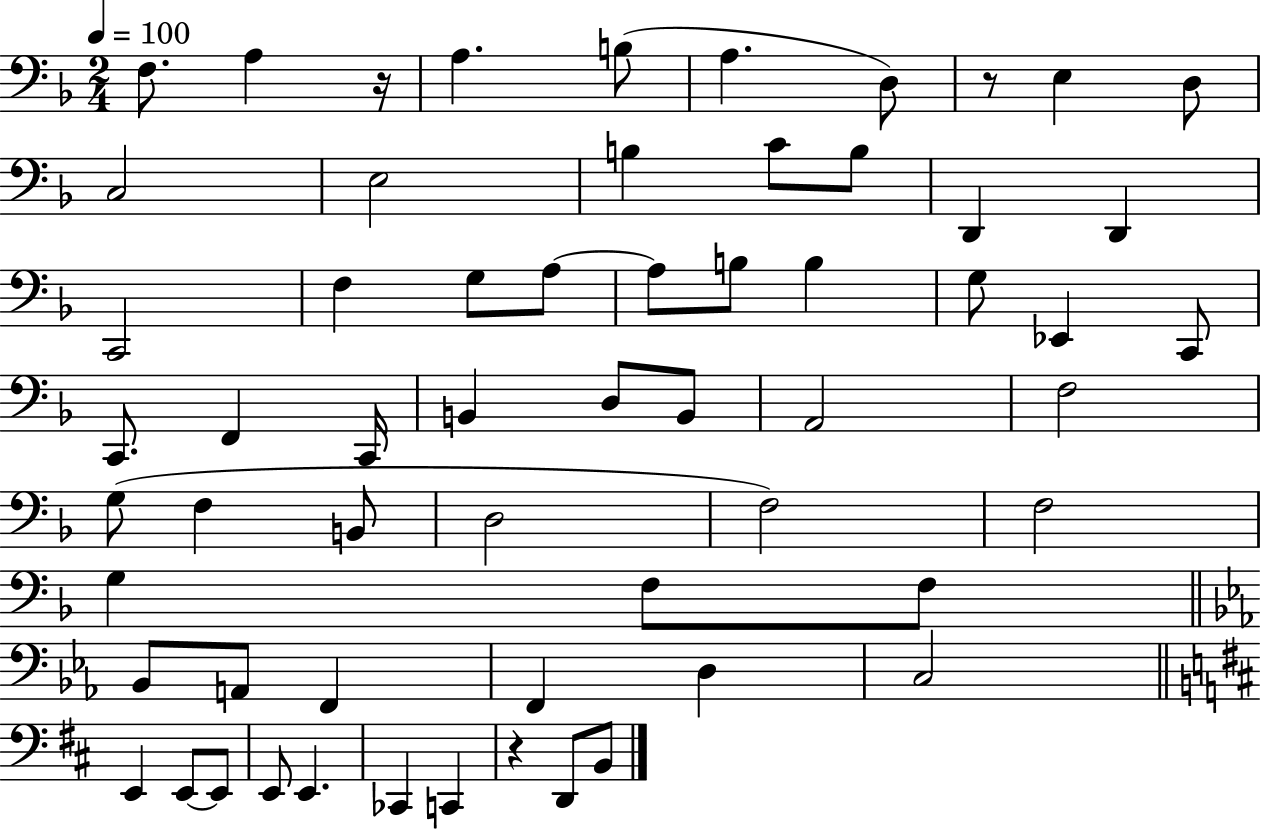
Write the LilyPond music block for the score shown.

{
  \clef bass
  \numericTimeSignature
  \time 2/4
  \key f \major
  \tempo 4 = 100
  f8. a4 r16 | a4. b8( | a4. d8) | r8 e4 d8 | \break c2 | e2 | b4 c'8 b8 | d,4 d,4 | \break c,2 | f4 g8 a8~ | a8 b8 b4 | g8 ees,4 c,8 | \break c,8. f,4 c,16 | b,4 d8 b,8 | a,2 | f2 | \break g8( f4 b,8 | d2 | f2) | f2 | \break g4 f8 f8 | \bar "||" \break \key ees \major bes,8 a,8 f,4 | f,4 d4 | c2 | \bar "||" \break \key b \minor e,4 e,8~ e,8 | e,8 e,4. | ces,4 c,4 | r4 d,8 b,8 | \break \bar "|."
}